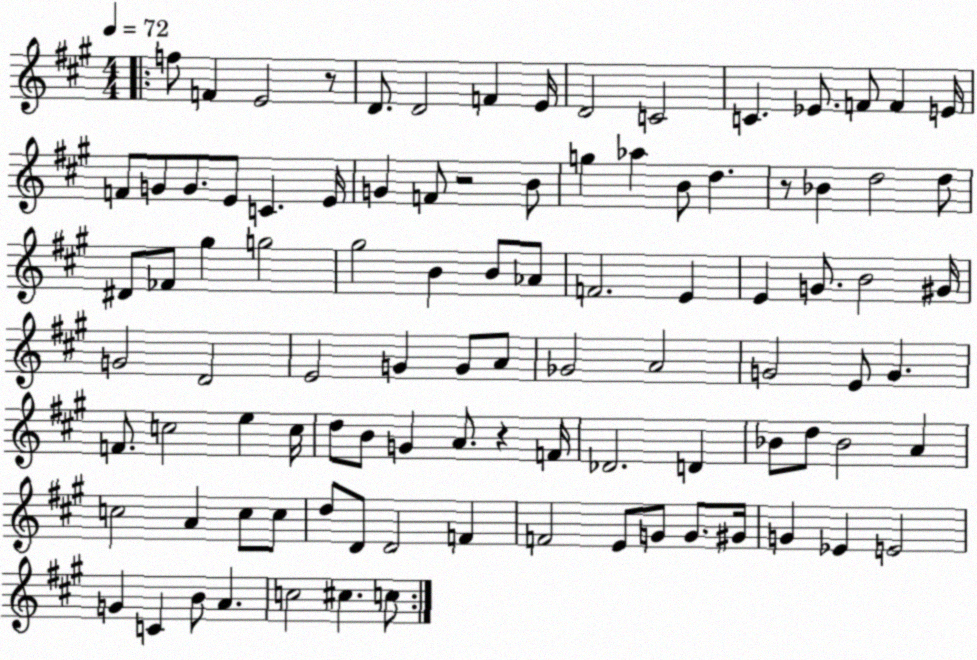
X:1
T:
M:4/4
L:1/8
Q:1/4=72
K:A
|: =f =F2 E4 z | D3/2 D4 =F2 E/2 | D4 =C4 | =C3 _E3/2 =F =F2 =E/2 |
=F =G =G3/2 E =C3 E/2 | =G2 =F z4 B | =g2 _a2 B d3 | z _B2 d4 d |
^D _F g2 =g4 | g4 B2 B _A | =F6 E2 | E2 =G3/2 B4 ^G/2 |
=G4 D4 | E4 =G2 =G A | _G4 A4 | =G4 E =G3 |
=F3/2 =c4 e2 =c/2 | d B =G2 A3/2 z2 =F/2 | _D6 =D2 | _B d _B4 A2 |
=c4 A2 =c =c | d D D4 =F2 | =F4 E =G =G3/2 ^G/2 | =G2 _E2 =E4 |
=G2 =C2 B A3 | =c4 ^c3 =c :|